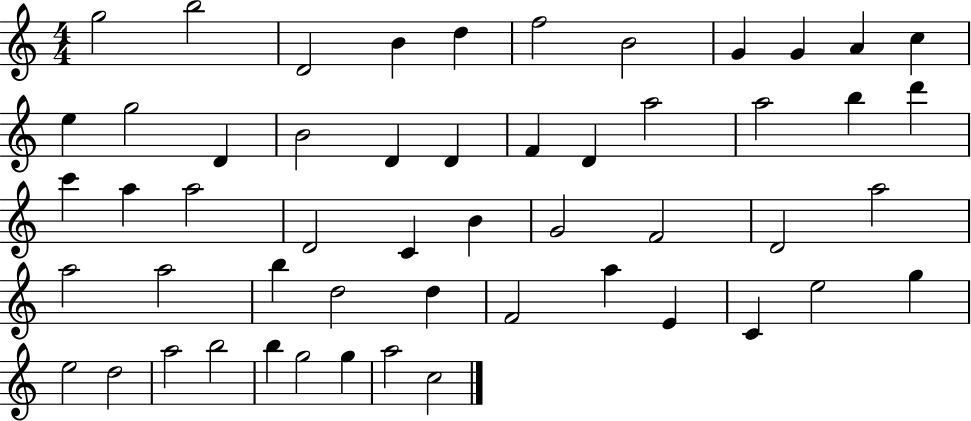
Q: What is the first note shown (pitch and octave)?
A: G5